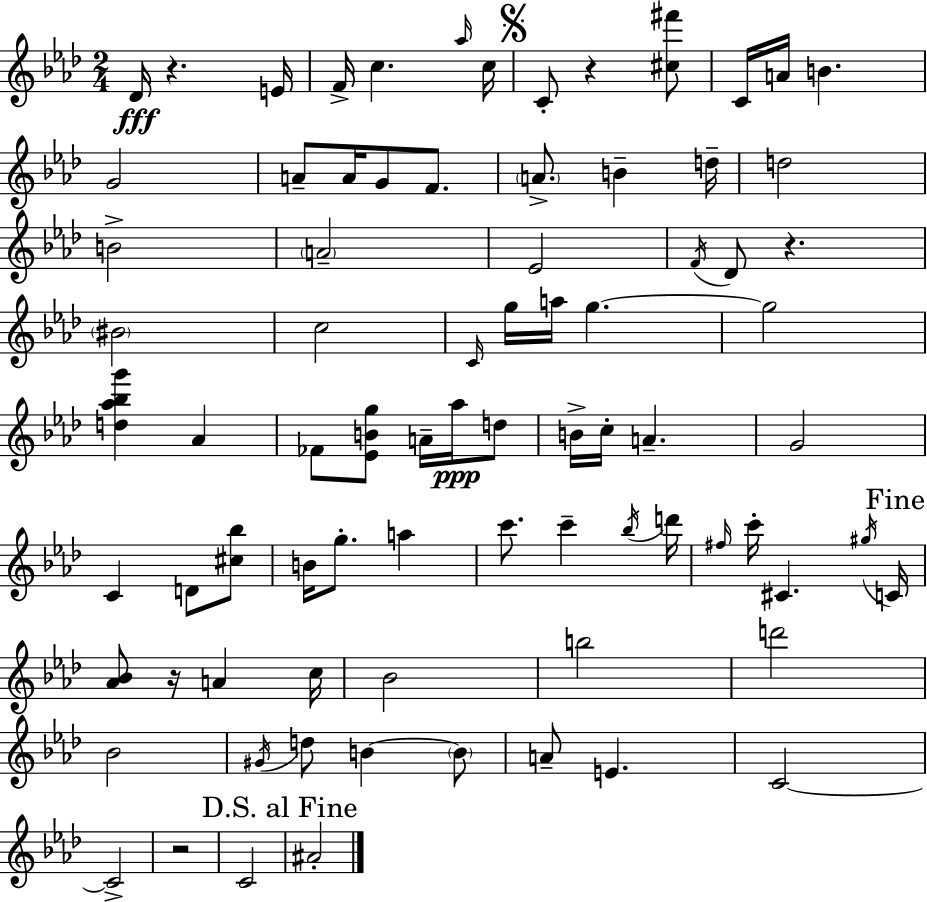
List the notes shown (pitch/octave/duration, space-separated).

Db4/s R/q. E4/s F4/s C5/q. {Ab5/s} C5/s C4/e R/q [C#5,F#6]/e C4/s A4/s B4/q. G4/h A4/e A4/s G4/e F4/e. A4/e. B4/q D5/s D5/h B4/h A4/h Eb4/h {F4/s} Db4/e R/q. B#4/h C5/h {C4/s} G5/s A5/s G5/q. G5/h [D5,Ab5,Bb5,G6]/q Ab4/q Fb4/e [Eb4,B4,G5]/e A4/s Ab5/s D5/e B4/s C5/s A4/q. G4/h C4/q D4/e [C#5,Bb5]/e B4/s G5/e. A5/q C6/e. C6/q {Bb5/s} D6/s {F#5/s} C6/s C#4/q. {G#5/s} C4/s [Ab4,Bb4]/e R/s A4/q C5/s Bb4/h B5/h D6/h Bb4/h {G#4/s} D5/e B4/q B4/e A4/e E4/q. C4/h C4/h R/h C4/h A#4/h